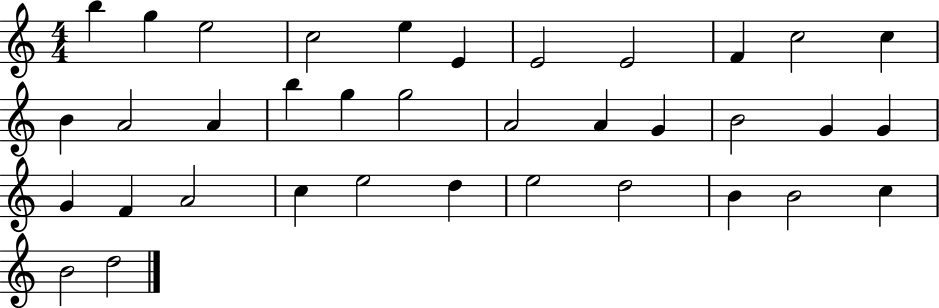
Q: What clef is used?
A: treble